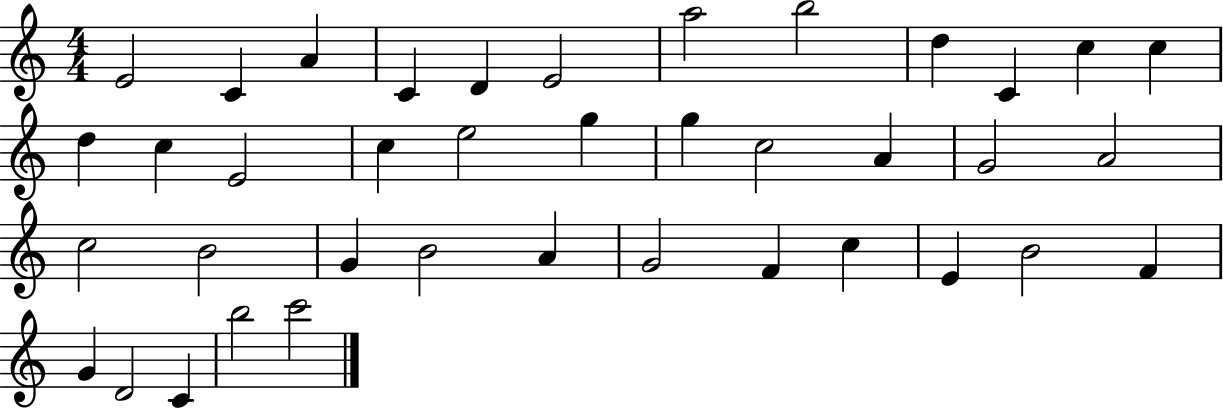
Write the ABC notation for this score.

X:1
T:
M:4/4
L:1/8
K:C
E4 C2 A2 | C2 D2 E4 | a4 b4 | d2 C2 c2 c2 |
d2 c2 E4 | c2 e4 g2 | g2 c4 A2 | G4 A4 |
c4 B4 | G2 B4 A2 | G4 F2 c2 | E2 B4 F2 |
G2 D4 C2 | b4 c'4 |]